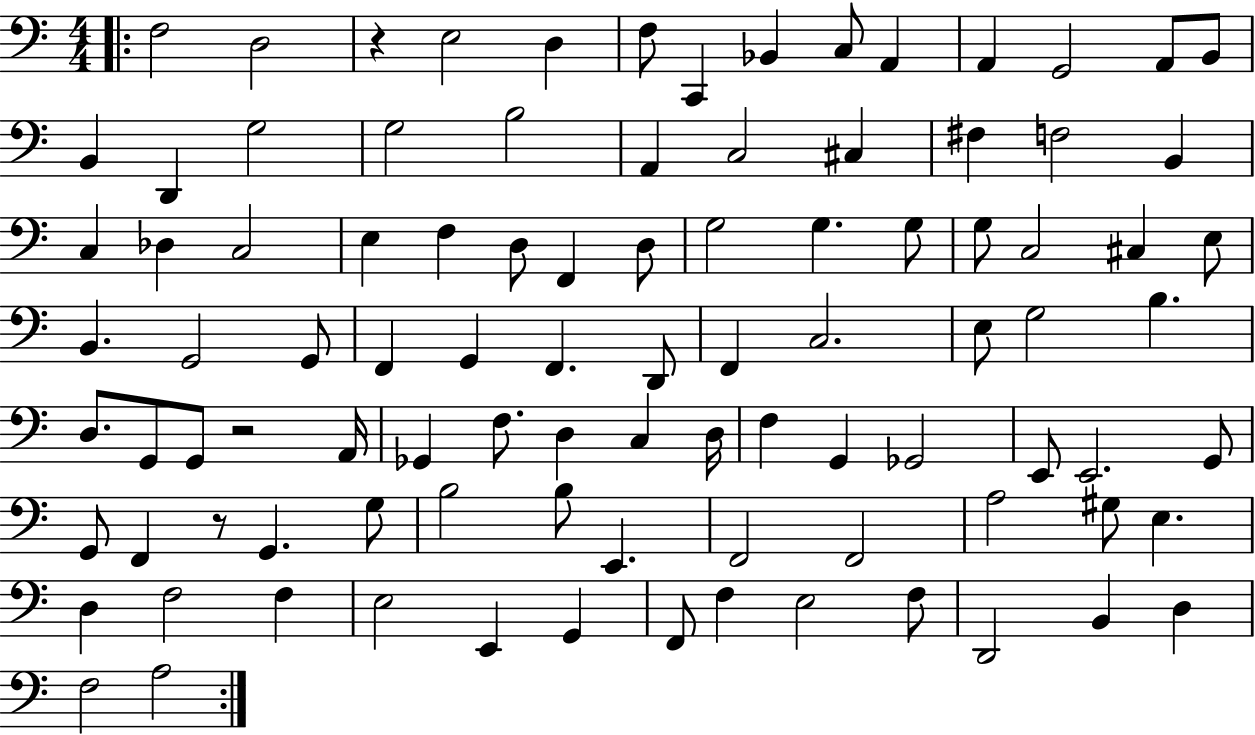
F3/h D3/h R/q E3/h D3/q F3/e C2/q Bb2/q C3/e A2/q A2/q G2/h A2/e B2/e B2/q D2/q G3/h G3/h B3/h A2/q C3/h C#3/q F#3/q F3/h B2/q C3/q Db3/q C3/h E3/q F3/q D3/e F2/q D3/e G3/h G3/q. G3/e G3/e C3/h C#3/q E3/e B2/q. G2/h G2/e F2/q G2/q F2/q. D2/e F2/q C3/h. E3/e G3/h B3/q. D3/e. G2/e G2/e R/h A2/s Gb2/q F3/e. D3/q C3/q D3/s F3/q G2/q Gb2/h E2/e E2/h. G2/e G2/e F2/q R/e G2/q. G3/e B3/h B3/e E2/q. F2/h F2/h A3/h G#3/e E3/q. D3/q F3/h F3/q E3/h E2/q G2/q F2/e F3/q E3/h F3/e D2/h B2/q D3/q F3/h A3/h